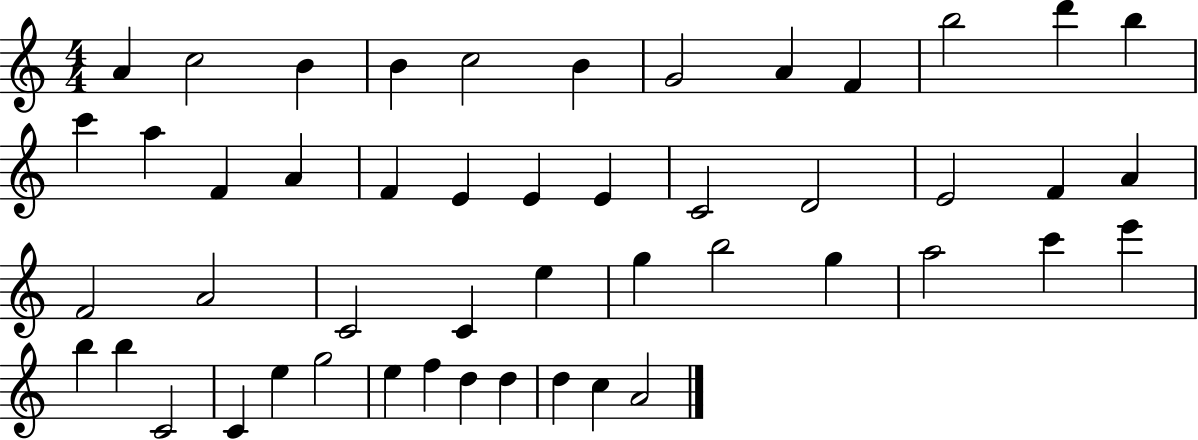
{
  \clef treble
  \numericTimeSignature
  \time 4/4
  \key c \major
  a'4 c''2 b'4 | b'4 c''2 b'4 | g'2 a'4 f'4 | b''2 d'''4 b''4 | \break c'''4 a''4 f'4 a'4 | f'4 e'4 e'4 e'4 | c'2 d'2 | e'2 f'4 a'4 | \break f'2 a'2 | c'2 c'4 e''4 | g''4 b''2 g''4 | a''2 c'''4 e'''4 | \break b''4 b''4 c'2 | c'4 e''4 g''2 | e''4 f''4 d''4 d''4 | d''4 c''4 a'2 | \break \bar "|."
}